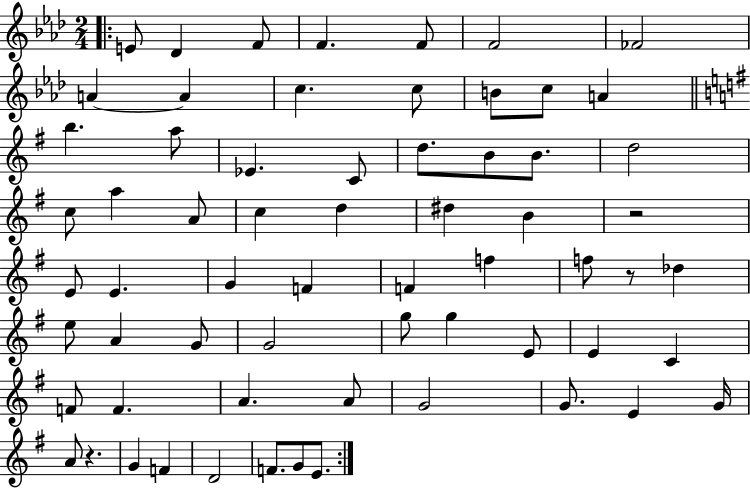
X:1
T:
M:2/4
L:1/8
K:Ab
|: =E D2 F | F3 F | F4 | _F4 |
=A2- =A2 | c3 c | =B c =A2 ||
K:G
b3 a | _E3 C | d3/2 B B3/2 | d4 |
c a2 A | c2 d2 | ^d2 B2 | z4 |
E E3 | G2 =F2 | =F2 =f2 | =f z _d2 |
e A2 G | G4 | g g2 E | E2 C2 |
=F =F3 | A3 A | G4 | G3/2 E2 G/2 |
A z3 | G2 =F2 | D4 | =F3/2 G E3/2 :|